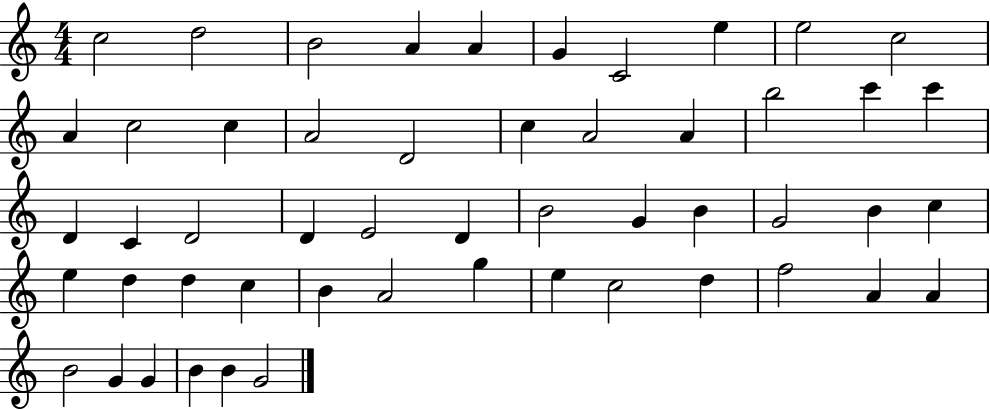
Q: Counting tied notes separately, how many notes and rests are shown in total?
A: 52